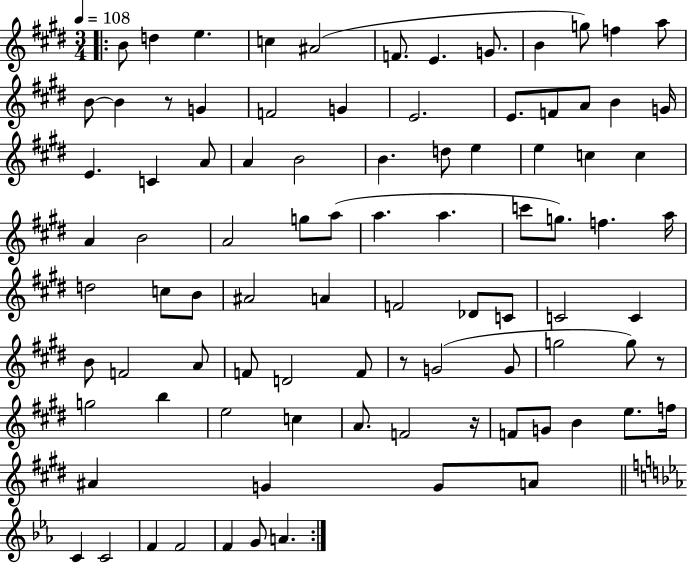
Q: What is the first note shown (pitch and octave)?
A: B4